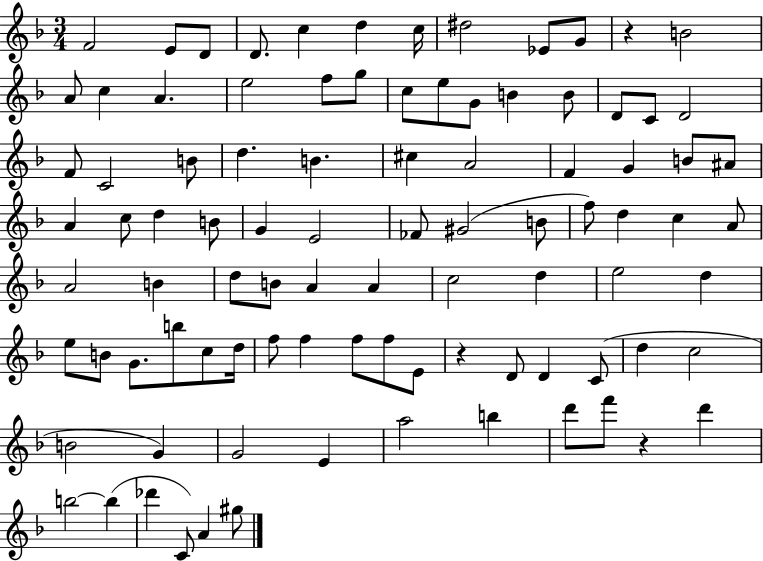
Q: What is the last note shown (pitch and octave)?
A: G#5